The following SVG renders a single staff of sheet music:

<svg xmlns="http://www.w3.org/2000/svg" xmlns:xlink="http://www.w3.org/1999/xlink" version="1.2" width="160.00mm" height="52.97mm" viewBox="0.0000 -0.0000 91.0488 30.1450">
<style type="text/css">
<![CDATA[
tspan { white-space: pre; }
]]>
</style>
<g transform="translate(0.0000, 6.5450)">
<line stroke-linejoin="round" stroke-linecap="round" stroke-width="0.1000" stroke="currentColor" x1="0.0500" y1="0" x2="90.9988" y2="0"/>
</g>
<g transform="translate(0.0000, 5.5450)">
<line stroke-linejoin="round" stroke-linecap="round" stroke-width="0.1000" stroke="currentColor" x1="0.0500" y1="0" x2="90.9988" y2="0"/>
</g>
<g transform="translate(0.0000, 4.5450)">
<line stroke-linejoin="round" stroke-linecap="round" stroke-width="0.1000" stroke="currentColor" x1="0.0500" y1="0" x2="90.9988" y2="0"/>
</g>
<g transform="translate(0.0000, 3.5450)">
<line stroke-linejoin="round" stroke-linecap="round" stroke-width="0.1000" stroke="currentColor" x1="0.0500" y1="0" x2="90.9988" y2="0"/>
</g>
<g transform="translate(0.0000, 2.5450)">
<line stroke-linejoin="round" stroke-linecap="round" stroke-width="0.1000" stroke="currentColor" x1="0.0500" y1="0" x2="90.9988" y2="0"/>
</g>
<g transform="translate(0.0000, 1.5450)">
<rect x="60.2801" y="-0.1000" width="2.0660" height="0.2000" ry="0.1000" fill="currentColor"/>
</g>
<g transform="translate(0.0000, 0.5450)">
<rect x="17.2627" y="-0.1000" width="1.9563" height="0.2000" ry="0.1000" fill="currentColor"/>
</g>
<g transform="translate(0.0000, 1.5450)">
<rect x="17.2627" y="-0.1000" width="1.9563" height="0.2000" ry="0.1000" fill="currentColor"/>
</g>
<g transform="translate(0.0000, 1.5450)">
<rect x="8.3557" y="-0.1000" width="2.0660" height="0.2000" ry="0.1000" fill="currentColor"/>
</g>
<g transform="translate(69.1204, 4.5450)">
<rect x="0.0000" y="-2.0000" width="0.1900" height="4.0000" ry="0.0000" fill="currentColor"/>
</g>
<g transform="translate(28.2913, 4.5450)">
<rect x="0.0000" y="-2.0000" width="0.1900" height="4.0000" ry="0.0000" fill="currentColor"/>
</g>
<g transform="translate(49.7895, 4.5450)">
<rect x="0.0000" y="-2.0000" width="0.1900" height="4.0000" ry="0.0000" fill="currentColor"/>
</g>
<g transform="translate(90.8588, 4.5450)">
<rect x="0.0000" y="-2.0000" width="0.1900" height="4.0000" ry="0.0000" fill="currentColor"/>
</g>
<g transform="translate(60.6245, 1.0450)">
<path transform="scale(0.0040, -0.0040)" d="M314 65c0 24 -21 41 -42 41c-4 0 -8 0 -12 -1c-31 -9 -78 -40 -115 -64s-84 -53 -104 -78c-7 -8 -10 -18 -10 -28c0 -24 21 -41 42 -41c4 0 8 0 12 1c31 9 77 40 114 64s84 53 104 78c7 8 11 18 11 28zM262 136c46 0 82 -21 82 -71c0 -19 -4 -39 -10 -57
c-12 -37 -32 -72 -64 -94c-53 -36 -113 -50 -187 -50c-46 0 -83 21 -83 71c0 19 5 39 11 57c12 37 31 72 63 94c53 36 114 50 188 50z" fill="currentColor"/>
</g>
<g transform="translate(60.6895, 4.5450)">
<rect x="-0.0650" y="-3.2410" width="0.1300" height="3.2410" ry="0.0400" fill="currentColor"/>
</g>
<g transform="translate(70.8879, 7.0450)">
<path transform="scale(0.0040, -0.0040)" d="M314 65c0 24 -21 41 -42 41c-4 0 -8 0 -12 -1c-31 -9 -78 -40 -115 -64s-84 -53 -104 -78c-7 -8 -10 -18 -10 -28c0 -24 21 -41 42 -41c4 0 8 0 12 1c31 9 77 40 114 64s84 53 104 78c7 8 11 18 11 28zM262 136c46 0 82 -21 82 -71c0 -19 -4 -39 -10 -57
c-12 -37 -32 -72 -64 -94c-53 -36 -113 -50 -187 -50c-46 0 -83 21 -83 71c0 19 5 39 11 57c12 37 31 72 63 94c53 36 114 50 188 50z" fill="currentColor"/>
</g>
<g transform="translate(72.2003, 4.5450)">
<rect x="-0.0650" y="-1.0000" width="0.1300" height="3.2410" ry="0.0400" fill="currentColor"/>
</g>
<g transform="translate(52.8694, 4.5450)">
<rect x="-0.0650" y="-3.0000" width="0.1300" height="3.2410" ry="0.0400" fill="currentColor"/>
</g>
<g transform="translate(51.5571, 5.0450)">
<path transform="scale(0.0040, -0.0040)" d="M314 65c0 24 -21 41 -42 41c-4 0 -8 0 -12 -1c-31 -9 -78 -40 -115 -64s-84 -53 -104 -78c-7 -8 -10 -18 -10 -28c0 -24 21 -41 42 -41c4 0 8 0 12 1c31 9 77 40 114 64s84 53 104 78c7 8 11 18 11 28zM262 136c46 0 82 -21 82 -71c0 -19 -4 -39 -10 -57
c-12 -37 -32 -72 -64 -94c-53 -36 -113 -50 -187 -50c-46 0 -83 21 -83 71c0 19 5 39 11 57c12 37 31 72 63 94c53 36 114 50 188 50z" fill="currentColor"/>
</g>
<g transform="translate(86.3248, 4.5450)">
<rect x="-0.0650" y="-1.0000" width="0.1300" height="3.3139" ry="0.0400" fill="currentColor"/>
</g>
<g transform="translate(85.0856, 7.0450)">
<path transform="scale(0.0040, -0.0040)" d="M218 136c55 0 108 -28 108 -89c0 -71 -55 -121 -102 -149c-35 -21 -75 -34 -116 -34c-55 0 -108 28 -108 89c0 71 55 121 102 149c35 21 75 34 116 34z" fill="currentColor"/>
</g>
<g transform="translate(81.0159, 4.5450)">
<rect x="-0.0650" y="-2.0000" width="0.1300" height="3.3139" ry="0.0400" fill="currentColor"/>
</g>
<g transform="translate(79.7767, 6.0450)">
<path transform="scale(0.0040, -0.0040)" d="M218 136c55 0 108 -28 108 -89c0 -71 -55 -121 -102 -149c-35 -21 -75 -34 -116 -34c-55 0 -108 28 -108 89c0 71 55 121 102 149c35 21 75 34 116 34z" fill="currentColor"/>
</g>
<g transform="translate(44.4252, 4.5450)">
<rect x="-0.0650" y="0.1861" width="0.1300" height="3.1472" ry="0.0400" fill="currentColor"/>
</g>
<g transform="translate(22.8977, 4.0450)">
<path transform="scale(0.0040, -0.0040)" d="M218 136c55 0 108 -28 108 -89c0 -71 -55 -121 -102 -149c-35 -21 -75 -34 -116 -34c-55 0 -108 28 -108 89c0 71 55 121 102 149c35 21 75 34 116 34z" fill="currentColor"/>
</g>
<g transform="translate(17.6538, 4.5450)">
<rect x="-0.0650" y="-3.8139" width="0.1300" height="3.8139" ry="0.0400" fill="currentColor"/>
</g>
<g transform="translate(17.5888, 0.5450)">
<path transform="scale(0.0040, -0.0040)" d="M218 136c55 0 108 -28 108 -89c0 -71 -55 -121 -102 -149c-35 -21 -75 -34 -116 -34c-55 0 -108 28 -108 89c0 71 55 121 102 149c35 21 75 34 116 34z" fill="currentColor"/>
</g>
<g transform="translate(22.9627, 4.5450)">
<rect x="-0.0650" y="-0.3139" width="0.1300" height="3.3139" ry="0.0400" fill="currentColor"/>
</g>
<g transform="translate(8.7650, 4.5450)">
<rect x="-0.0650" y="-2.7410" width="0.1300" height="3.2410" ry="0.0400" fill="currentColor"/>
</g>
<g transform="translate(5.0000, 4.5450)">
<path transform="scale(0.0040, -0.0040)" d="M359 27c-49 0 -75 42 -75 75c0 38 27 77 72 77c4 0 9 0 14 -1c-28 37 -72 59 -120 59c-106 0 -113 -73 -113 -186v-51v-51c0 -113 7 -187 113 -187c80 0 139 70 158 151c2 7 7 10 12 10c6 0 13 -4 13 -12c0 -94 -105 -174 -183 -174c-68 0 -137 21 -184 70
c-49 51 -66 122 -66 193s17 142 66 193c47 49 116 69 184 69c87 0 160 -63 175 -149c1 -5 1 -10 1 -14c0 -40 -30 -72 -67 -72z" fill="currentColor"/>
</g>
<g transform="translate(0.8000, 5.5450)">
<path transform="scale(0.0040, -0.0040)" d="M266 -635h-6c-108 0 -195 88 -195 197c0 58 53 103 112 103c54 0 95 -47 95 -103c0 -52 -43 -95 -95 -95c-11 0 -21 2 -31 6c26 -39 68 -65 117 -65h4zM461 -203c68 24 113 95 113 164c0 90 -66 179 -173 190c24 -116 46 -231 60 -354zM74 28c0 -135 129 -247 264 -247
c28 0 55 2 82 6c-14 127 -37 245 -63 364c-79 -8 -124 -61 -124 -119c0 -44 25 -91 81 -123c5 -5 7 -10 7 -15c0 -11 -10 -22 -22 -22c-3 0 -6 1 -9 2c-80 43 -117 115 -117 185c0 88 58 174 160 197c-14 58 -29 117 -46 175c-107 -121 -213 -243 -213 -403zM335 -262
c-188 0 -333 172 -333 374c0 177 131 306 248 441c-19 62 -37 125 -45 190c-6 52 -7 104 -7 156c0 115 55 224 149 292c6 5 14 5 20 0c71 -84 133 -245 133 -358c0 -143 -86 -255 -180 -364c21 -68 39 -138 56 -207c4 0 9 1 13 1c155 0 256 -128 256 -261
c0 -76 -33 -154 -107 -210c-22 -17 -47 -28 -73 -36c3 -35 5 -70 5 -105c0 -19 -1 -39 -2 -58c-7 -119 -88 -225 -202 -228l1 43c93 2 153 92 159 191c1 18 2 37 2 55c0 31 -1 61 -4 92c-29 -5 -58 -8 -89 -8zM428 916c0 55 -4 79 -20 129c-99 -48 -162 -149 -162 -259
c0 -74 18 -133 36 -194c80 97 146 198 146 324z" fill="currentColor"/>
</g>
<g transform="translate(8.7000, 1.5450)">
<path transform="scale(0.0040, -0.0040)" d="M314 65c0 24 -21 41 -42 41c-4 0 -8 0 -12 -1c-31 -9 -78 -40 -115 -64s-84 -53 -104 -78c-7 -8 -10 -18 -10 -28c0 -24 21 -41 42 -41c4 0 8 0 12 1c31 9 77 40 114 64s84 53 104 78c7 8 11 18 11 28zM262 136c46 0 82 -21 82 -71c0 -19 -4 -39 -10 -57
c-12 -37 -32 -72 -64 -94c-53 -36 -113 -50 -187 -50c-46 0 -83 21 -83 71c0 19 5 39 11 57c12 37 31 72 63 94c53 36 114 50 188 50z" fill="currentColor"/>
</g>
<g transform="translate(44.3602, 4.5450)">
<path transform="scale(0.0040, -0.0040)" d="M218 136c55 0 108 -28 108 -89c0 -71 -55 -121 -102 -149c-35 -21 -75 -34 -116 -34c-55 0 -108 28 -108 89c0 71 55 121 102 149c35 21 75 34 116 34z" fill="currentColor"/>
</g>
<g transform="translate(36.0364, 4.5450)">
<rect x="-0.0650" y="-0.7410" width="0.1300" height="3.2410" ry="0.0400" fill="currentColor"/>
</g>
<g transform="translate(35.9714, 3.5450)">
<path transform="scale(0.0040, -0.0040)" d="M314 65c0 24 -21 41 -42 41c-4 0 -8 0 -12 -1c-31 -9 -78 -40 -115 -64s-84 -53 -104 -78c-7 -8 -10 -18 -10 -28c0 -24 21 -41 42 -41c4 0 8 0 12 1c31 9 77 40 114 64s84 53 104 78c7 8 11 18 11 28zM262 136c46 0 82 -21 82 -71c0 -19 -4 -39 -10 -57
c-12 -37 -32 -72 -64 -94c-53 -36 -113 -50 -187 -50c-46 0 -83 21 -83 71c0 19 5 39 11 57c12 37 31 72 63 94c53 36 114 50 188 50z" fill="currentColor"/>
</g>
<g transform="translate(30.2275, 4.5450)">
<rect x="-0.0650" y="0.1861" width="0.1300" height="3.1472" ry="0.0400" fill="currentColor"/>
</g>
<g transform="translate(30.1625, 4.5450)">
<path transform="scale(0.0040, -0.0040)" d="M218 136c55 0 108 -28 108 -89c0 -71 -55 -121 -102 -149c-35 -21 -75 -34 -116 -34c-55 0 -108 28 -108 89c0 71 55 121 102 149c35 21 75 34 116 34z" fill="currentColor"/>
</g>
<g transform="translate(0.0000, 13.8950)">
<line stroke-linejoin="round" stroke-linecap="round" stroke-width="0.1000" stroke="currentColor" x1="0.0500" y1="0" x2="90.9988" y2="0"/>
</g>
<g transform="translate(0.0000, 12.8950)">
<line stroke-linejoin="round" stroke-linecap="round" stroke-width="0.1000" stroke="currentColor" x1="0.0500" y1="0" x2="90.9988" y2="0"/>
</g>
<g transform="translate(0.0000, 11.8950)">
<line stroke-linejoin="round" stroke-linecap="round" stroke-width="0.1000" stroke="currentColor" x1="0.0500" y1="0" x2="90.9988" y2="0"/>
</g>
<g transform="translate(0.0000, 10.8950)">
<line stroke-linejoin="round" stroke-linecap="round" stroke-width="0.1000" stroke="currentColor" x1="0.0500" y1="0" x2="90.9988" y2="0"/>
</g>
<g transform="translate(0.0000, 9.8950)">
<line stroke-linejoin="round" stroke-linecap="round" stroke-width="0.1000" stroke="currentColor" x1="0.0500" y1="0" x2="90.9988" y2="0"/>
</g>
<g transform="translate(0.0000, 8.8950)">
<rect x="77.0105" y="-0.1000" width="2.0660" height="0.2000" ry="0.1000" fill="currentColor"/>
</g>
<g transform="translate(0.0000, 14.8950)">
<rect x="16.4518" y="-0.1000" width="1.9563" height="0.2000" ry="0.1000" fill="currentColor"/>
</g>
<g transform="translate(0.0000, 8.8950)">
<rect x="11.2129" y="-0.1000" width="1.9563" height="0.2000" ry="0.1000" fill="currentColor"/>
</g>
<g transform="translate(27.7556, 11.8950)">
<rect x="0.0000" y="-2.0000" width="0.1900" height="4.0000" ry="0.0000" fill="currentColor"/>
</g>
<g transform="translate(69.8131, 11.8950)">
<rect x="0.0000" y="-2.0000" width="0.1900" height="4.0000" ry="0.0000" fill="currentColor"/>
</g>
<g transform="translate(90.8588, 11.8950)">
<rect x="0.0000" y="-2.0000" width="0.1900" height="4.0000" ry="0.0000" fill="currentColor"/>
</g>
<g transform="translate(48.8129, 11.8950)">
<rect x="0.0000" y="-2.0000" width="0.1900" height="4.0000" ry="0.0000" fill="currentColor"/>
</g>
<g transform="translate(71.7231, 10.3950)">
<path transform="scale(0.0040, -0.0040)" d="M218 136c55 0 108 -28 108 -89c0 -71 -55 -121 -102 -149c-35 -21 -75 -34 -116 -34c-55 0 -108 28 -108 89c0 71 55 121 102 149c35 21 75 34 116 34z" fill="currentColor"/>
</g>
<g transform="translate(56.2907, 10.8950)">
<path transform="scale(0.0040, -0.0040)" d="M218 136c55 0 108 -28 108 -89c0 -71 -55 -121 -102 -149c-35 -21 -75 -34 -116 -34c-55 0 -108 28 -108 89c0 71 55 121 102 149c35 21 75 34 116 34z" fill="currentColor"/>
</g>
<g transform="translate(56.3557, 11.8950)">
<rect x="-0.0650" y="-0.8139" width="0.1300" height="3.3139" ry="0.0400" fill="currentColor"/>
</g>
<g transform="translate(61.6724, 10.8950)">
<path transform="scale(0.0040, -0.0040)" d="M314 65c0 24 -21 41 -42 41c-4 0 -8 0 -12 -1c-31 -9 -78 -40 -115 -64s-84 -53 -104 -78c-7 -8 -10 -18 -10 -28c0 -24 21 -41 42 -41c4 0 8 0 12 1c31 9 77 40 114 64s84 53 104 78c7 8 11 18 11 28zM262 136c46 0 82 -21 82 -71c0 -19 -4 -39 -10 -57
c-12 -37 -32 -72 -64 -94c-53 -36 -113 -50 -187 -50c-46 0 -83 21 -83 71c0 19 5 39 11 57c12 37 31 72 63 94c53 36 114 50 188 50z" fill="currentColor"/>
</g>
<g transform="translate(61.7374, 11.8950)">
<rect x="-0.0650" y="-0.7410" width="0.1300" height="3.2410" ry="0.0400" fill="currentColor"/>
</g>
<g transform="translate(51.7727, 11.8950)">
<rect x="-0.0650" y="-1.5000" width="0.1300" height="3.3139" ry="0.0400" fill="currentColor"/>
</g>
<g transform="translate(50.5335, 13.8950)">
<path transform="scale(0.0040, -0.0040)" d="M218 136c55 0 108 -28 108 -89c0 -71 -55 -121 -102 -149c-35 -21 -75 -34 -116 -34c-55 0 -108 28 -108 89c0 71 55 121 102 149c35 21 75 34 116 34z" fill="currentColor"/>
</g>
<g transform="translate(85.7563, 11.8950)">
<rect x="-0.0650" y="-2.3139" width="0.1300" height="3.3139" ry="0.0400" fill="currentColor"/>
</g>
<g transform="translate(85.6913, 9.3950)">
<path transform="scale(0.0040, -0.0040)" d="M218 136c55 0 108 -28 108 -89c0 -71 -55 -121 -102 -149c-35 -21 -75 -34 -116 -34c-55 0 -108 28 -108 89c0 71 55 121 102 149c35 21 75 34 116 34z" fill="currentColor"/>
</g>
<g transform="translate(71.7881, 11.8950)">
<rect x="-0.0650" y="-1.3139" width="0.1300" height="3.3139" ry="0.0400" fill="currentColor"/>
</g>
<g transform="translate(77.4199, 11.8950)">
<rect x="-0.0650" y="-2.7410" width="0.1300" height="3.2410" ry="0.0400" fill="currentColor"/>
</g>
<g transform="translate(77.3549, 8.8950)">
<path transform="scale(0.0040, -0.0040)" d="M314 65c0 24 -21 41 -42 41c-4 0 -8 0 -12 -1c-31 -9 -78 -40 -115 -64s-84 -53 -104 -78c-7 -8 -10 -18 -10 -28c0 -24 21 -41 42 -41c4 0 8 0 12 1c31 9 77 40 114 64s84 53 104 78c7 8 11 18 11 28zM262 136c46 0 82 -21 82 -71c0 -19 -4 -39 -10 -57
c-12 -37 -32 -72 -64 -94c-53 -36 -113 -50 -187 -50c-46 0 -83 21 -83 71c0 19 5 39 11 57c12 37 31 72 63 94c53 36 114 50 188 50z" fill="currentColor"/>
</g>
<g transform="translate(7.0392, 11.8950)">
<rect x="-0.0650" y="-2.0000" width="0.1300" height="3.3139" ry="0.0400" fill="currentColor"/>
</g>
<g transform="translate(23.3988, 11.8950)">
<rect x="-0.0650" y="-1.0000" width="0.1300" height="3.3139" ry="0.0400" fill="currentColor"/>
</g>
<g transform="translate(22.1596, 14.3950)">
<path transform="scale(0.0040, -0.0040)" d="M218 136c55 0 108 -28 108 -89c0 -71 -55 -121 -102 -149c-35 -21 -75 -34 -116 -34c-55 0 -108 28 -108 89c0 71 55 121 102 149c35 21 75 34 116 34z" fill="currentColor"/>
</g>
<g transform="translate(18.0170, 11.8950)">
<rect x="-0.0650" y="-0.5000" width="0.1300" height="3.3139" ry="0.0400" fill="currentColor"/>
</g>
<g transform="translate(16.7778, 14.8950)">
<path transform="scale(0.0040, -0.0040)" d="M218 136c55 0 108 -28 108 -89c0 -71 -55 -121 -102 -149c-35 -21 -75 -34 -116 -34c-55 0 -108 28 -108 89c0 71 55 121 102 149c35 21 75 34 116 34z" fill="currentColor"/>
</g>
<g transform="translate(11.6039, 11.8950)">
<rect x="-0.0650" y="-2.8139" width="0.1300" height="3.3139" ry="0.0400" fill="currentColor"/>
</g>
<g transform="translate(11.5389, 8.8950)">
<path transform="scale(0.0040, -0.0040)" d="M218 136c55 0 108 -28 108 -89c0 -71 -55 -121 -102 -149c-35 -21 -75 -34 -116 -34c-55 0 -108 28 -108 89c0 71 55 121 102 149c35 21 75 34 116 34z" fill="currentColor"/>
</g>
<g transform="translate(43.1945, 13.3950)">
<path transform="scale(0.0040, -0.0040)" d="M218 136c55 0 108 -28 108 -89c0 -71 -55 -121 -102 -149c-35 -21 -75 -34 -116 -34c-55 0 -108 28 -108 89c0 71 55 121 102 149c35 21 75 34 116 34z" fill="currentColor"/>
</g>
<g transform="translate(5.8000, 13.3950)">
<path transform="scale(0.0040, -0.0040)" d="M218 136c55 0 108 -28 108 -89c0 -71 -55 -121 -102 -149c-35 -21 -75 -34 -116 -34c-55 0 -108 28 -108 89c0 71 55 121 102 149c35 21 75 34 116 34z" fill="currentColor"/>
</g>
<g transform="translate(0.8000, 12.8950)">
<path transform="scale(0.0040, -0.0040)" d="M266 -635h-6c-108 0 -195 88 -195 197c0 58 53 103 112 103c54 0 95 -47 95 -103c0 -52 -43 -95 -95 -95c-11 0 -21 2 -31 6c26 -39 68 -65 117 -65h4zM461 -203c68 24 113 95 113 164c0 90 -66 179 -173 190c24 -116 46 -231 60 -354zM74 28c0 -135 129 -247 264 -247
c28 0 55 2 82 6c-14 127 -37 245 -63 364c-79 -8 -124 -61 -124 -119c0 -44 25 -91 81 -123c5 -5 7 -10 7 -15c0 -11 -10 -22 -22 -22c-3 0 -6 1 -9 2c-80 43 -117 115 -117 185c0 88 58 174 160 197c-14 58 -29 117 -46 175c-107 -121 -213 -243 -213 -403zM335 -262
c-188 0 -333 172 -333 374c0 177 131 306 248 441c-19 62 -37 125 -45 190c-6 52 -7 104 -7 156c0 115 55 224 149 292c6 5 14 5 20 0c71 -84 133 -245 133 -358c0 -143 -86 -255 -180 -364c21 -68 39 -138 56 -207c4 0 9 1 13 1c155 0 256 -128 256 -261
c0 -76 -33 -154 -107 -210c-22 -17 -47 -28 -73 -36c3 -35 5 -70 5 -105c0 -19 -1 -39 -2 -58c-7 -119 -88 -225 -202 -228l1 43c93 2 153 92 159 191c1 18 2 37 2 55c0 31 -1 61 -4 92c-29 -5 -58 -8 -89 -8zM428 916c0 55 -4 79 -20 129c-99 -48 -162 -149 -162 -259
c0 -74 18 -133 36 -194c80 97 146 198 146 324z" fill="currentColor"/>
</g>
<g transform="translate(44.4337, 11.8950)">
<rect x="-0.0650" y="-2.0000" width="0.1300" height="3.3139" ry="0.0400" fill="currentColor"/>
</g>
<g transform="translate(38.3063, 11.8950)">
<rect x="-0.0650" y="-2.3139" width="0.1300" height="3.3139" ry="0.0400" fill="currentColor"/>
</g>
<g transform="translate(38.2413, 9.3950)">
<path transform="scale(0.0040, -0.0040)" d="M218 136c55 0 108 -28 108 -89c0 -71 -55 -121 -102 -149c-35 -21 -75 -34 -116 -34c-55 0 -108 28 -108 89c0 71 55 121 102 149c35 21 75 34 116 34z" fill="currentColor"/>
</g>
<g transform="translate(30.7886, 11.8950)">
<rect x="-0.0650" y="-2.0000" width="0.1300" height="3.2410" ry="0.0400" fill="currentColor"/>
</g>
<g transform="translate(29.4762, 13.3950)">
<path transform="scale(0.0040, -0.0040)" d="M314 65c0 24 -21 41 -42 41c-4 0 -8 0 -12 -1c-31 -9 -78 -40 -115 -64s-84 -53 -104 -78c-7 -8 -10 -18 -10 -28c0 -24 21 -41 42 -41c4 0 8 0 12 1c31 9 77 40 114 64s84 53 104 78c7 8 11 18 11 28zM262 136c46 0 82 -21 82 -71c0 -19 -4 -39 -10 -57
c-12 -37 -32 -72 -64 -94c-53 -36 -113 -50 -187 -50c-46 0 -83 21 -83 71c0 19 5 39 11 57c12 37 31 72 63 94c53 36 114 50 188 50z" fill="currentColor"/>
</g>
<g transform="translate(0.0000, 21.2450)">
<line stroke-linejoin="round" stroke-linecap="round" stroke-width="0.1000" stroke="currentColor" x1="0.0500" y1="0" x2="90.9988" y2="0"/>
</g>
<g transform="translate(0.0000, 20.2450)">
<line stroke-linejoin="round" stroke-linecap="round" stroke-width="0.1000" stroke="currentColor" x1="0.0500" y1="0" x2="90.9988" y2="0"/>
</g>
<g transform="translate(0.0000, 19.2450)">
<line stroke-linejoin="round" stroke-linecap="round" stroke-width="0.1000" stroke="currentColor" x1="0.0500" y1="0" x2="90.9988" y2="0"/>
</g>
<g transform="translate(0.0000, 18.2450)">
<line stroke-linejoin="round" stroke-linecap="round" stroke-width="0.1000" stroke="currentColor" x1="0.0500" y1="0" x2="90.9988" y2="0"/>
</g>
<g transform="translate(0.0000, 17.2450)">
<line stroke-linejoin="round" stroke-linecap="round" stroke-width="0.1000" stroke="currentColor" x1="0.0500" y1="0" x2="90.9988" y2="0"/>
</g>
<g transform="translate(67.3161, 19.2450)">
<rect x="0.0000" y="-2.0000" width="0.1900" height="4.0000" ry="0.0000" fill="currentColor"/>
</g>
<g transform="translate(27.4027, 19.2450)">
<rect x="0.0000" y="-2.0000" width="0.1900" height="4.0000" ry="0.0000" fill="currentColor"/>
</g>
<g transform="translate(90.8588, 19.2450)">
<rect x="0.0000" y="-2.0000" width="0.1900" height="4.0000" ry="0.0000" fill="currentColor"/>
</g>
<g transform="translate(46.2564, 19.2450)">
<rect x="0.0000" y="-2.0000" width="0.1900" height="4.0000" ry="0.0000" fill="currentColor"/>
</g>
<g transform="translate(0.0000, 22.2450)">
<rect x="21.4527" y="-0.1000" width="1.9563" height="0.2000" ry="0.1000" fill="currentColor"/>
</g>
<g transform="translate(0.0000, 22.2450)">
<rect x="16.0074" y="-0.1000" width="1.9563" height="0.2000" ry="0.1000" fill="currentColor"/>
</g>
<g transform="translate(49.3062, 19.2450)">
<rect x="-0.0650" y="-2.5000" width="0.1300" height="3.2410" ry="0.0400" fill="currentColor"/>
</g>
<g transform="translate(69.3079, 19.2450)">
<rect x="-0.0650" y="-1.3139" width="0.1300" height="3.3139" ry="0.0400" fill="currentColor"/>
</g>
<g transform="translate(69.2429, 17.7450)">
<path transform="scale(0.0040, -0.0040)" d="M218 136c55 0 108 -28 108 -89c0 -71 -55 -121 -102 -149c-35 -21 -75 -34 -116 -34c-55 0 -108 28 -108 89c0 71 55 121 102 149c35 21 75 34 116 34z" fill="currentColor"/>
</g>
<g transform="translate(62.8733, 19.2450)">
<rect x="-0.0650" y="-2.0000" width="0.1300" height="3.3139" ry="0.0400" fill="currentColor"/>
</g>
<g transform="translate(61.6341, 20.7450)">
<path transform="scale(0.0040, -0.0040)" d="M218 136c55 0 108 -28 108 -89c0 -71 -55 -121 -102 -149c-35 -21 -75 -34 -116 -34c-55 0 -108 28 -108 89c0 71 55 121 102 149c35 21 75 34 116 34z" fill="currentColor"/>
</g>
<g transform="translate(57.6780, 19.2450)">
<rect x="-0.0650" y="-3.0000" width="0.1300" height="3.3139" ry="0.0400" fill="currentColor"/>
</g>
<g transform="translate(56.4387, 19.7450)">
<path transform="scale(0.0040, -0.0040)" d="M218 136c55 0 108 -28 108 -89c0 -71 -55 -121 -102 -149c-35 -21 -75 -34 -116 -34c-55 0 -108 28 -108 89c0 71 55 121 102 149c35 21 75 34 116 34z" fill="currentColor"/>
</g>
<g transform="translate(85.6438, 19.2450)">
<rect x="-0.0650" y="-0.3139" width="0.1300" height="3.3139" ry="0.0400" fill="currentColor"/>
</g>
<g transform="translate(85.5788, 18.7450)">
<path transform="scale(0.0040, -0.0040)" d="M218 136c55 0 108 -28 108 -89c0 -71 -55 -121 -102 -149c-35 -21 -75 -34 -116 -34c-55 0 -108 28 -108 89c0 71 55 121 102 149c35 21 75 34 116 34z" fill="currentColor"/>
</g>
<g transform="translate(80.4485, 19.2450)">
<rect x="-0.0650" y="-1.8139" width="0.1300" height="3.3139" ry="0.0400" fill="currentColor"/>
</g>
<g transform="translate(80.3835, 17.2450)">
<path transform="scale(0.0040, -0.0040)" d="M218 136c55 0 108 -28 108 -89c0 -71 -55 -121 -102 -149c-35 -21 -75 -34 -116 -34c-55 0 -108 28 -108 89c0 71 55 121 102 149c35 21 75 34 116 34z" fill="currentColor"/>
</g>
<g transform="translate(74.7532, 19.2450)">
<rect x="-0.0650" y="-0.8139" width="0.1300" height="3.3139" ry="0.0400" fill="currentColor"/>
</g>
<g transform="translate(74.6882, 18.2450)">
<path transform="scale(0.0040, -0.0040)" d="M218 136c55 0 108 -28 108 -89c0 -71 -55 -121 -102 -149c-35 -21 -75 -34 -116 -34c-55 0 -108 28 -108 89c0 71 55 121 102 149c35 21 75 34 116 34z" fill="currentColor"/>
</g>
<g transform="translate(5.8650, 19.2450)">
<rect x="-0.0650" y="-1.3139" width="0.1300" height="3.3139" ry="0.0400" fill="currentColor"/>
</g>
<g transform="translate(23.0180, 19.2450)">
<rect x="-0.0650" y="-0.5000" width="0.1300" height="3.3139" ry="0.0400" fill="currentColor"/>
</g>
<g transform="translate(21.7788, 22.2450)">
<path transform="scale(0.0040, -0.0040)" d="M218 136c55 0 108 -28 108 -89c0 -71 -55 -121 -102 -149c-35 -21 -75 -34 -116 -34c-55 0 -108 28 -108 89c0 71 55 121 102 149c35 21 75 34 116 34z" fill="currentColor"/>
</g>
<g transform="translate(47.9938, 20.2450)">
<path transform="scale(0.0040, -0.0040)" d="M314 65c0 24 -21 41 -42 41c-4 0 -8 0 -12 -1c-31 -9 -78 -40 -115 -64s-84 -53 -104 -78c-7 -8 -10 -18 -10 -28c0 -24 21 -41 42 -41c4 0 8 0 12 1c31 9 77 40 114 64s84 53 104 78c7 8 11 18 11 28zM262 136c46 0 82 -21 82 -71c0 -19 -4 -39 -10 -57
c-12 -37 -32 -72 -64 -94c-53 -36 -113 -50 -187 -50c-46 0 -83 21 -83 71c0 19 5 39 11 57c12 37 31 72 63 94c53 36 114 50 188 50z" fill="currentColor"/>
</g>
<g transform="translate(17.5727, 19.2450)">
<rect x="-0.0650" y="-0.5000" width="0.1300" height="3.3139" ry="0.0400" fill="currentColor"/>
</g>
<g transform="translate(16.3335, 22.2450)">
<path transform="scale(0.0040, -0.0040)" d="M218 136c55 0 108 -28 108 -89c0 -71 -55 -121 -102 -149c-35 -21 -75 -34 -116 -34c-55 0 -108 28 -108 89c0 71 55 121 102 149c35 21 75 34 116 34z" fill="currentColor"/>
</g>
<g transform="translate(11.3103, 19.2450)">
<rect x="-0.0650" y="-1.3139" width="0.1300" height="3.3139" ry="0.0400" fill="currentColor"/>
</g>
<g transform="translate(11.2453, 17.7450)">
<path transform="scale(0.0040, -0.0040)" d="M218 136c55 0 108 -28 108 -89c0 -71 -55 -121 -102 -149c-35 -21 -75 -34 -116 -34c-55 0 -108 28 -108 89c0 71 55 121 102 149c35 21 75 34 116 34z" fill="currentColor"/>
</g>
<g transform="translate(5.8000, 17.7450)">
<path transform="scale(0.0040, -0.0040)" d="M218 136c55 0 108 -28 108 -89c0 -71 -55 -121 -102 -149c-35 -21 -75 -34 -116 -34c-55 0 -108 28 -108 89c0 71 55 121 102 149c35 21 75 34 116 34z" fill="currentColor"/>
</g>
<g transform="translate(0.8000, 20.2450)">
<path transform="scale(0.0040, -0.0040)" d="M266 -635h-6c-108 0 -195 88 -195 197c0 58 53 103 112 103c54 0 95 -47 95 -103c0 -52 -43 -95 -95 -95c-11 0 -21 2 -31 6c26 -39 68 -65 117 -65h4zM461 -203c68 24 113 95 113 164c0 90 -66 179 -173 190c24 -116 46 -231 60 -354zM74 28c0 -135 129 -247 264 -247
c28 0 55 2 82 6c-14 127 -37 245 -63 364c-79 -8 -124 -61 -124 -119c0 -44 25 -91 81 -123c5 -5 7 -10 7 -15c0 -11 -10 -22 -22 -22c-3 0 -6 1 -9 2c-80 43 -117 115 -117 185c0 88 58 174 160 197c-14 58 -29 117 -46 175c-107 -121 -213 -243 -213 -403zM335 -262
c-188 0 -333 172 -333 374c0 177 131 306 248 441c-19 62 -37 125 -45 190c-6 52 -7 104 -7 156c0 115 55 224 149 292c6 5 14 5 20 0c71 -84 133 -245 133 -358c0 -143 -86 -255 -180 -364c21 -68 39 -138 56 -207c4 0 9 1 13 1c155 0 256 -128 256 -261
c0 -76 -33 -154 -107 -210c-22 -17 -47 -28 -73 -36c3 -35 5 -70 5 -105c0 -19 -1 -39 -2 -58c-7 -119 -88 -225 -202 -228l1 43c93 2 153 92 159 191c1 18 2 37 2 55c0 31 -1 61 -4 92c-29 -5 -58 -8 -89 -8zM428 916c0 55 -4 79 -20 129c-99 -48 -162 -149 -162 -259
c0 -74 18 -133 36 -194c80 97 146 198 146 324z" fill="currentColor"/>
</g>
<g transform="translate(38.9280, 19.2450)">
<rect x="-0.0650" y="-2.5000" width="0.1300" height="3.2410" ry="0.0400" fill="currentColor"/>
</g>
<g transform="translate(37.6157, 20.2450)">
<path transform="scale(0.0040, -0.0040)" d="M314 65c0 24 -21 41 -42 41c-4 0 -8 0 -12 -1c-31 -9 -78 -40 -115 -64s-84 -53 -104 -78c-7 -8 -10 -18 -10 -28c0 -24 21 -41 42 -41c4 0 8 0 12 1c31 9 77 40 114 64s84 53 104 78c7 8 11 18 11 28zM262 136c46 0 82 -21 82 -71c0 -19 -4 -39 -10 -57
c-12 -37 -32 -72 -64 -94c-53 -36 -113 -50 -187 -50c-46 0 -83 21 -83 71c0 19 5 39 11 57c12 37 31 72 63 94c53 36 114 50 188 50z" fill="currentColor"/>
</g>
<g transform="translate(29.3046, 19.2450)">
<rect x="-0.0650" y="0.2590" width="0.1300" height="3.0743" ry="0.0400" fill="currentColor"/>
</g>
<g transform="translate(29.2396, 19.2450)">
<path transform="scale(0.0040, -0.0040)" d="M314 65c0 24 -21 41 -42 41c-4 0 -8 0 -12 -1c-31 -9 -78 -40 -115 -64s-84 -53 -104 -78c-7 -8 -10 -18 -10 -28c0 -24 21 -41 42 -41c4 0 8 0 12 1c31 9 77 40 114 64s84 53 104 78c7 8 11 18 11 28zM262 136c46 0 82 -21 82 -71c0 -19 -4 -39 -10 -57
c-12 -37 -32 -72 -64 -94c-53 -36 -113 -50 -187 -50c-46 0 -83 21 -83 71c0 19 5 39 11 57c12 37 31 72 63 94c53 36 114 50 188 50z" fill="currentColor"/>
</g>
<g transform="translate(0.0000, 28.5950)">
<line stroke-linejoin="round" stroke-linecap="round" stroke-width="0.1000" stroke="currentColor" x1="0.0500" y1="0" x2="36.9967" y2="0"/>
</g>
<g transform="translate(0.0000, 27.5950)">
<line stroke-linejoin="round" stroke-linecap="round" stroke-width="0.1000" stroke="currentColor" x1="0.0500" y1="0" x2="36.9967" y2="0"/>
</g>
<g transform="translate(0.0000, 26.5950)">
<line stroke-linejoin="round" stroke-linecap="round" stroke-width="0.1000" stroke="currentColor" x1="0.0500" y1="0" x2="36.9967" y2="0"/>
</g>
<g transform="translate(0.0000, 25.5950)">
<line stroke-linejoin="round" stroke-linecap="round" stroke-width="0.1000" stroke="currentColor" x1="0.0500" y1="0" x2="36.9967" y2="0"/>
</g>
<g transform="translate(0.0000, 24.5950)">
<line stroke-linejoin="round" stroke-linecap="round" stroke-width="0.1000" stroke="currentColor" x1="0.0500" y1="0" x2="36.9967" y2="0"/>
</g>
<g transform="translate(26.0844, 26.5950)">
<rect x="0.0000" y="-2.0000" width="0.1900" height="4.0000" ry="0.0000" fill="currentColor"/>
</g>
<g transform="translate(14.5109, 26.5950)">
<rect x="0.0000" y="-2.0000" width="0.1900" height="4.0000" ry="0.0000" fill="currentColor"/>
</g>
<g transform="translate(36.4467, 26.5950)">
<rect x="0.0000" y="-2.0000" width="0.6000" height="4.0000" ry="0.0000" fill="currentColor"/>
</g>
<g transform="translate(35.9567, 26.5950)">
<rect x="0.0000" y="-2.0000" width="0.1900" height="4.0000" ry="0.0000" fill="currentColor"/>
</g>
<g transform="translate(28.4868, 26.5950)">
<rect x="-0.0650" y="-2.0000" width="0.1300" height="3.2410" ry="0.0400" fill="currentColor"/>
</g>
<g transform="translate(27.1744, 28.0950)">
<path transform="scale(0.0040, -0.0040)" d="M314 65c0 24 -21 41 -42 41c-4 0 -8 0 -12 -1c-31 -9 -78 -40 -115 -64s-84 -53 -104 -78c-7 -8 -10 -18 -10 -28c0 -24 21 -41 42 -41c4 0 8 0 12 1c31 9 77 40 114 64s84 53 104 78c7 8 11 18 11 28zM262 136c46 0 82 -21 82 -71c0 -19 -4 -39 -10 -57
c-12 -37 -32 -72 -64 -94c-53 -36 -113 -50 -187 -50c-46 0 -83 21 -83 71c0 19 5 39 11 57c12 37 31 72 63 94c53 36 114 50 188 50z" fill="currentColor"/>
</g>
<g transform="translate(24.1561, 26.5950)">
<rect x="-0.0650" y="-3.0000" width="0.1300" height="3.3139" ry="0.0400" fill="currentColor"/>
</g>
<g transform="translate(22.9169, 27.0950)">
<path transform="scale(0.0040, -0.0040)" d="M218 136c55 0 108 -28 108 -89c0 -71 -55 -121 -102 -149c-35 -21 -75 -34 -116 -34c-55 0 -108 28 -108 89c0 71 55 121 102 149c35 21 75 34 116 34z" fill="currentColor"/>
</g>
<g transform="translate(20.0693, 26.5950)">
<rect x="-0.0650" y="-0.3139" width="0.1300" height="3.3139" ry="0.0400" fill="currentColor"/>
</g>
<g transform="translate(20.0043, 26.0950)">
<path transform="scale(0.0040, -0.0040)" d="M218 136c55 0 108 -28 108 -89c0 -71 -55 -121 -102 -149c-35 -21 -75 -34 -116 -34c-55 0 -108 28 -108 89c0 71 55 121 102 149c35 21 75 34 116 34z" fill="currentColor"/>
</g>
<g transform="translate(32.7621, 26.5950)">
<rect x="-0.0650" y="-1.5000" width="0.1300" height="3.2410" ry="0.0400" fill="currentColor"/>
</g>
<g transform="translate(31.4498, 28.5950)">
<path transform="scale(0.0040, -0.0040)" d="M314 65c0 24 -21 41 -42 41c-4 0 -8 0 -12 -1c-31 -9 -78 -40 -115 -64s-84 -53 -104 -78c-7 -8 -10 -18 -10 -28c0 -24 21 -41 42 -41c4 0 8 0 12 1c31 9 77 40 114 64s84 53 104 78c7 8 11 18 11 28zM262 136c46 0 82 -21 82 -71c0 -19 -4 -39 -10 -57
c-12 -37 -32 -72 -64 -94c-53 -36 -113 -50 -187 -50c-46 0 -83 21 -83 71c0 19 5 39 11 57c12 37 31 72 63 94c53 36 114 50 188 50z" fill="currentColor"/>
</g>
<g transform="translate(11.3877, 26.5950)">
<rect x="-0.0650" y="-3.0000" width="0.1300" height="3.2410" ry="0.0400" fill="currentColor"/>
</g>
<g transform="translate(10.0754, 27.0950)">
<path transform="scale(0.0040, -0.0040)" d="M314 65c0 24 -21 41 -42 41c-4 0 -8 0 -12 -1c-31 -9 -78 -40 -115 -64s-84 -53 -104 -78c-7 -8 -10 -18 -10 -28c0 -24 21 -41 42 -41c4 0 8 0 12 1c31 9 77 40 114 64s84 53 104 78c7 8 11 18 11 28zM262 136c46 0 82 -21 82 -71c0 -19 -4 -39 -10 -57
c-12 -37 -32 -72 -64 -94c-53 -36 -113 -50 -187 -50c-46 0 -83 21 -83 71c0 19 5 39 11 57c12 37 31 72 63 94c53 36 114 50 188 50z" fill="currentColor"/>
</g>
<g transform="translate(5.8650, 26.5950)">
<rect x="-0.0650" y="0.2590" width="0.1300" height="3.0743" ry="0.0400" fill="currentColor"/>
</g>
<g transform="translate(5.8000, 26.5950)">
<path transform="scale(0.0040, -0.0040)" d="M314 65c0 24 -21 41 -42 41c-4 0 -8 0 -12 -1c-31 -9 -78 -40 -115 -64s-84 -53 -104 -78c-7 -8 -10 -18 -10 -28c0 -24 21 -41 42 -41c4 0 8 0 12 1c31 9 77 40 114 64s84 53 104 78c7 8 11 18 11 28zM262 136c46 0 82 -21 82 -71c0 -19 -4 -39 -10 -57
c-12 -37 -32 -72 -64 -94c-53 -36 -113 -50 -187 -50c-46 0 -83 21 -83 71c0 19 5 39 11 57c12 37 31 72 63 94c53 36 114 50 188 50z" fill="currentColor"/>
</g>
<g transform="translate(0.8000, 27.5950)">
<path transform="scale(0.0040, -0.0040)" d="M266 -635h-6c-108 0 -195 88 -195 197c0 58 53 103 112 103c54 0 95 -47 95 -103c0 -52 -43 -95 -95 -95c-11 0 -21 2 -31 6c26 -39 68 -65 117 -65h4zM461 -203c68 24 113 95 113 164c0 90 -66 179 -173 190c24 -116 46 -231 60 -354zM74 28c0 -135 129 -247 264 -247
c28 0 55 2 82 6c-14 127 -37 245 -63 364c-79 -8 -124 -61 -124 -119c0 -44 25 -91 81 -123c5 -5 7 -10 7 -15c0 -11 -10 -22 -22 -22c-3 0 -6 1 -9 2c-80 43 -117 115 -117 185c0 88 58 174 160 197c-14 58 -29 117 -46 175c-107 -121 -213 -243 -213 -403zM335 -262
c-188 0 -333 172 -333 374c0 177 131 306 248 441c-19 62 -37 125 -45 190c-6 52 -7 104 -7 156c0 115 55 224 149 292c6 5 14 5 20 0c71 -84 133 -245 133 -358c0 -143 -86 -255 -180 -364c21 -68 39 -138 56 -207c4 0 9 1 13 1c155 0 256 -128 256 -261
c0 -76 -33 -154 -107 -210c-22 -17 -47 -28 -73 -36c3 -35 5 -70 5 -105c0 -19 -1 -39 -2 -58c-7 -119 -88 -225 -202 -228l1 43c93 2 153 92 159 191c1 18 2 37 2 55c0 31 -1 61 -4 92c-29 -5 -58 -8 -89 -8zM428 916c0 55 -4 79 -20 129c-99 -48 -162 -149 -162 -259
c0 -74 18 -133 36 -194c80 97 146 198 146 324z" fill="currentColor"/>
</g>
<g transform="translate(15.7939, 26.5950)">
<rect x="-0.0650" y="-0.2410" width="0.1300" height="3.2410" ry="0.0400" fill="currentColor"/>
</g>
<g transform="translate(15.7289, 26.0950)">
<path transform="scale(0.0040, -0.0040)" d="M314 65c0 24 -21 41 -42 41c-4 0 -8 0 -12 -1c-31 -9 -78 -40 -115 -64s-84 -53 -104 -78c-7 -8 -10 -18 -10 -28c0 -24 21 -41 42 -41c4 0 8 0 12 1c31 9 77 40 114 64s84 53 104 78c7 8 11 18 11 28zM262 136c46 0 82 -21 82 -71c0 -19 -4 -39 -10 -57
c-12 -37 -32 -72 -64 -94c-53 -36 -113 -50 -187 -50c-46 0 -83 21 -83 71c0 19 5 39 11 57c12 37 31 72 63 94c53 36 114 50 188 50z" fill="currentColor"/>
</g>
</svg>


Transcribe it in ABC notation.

X:1
T:
M:C
L:1/8
K:C
a4 c'2 c2 | B2 d4 B2 | A4 b4 | D4 F2 D2 |
F2 a2 C2 D2 | F4 g2 F2 | E2 d2 d4 | e2 a4 g2 |
e2 e2 C2 C2 | B4 G4 | G4 A2 F2 | e2 d2 f2 c2 |
B4 A4 | c4 c2 A2 | F4 E4 |]